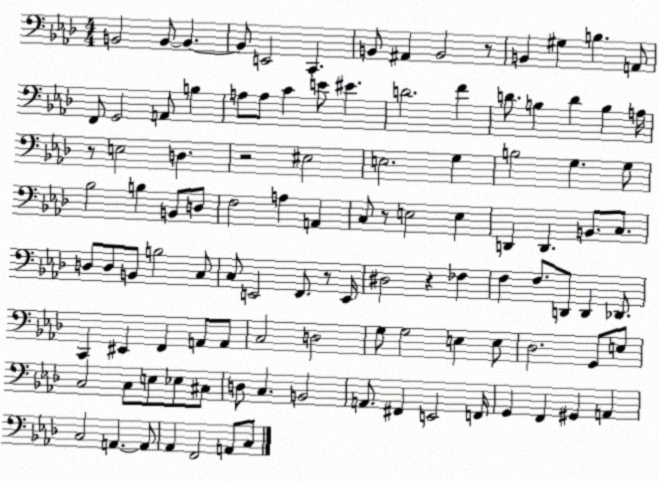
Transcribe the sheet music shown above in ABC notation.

X:1
T:
M:4/4
L:1/8
K:Ab clef=bass
=B,,4 =B,,- =B,,3- | =B,, =E,,4 C,,3 | =B,, ^A,,2 =B,,4 z | =B,,2 ^G,2 =B,3 =A,, |
F,, G,,4 =A,, =B,2 | =A, =A, C2 =E ^E3 | =D6 F2 | =D3/2 =B,2 =D2 =B,2 =A,/2 |
z =E,4 =D,3 | z4 ^E,4 | =E,6 G,2 | =B,4 G,3 G, |
B,4 =B,2 =B,, =D, | F,4 =A,2 =A,,2 | C, z =E,4 =E,2 | =D,,2 =D,,3 =B,,3/2 C,3/2 |
=D, =D, =B,, =B,4 C, | C, =E,,4 F,,3/2 z =E,,/2 | ^D,4 z2 _F,2 | F,2 F,3/2 =D,, =D,,2 _D,,3/2 |
C,,2 ^E,,2 F,,2 =A,, =A,, | C,4 =D,4 | G, G,4 =E,2 =E, | D,6 G,, =E, |
C,4 C, =E, _E, ^C, | =D, C,3 =B,,4 | =A,,3/2 ^F,,2 =E,,4 =F,,/2 | G,,2 F,,2 ^G,,2 =A,,2 |
C,4 =A,,3- =A,, | A,,2 F,,4 =A,, C, |]